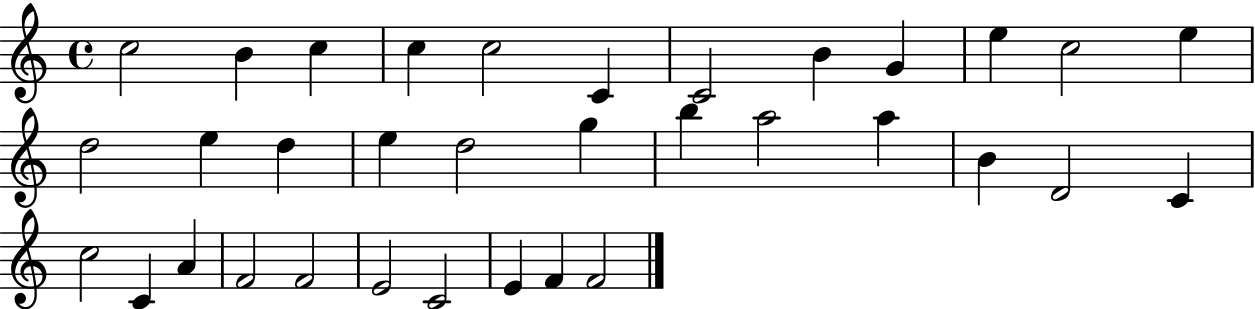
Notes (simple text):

C5/h B4/q C5/q C5/q C5/h C4/q C4/h B4/q G4/q E5/q C5/h E5/q D5/h E5/q D5/q E5/q D5/h G5/q B5/q A5/h A5/q B4/q D4/h C4/q C5/h C4/q A4/q F4/h F4/h E4/h C4/h E4/q F4/q F4/h